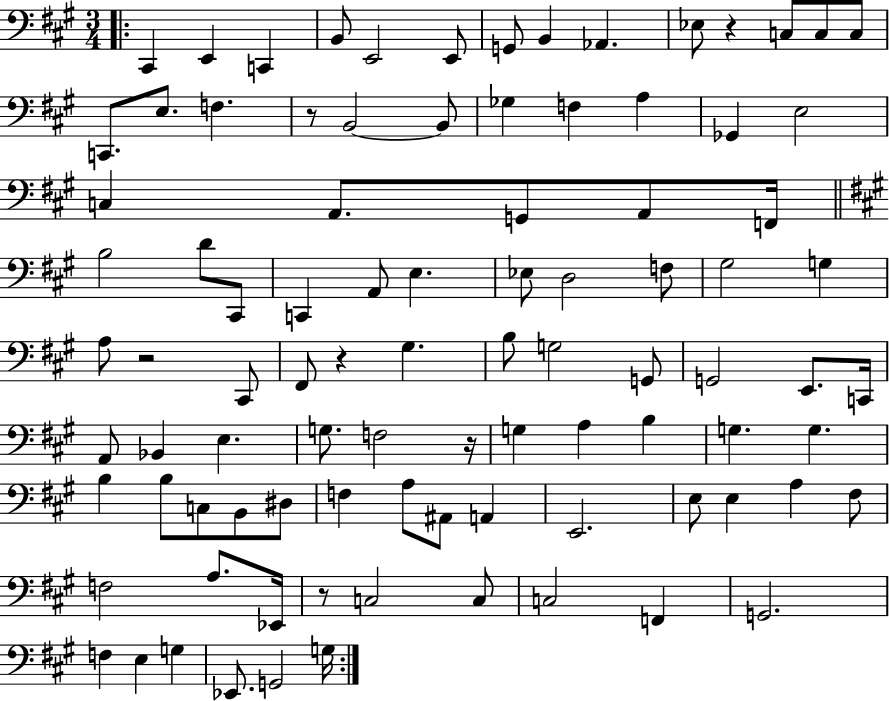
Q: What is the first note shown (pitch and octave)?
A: C#2